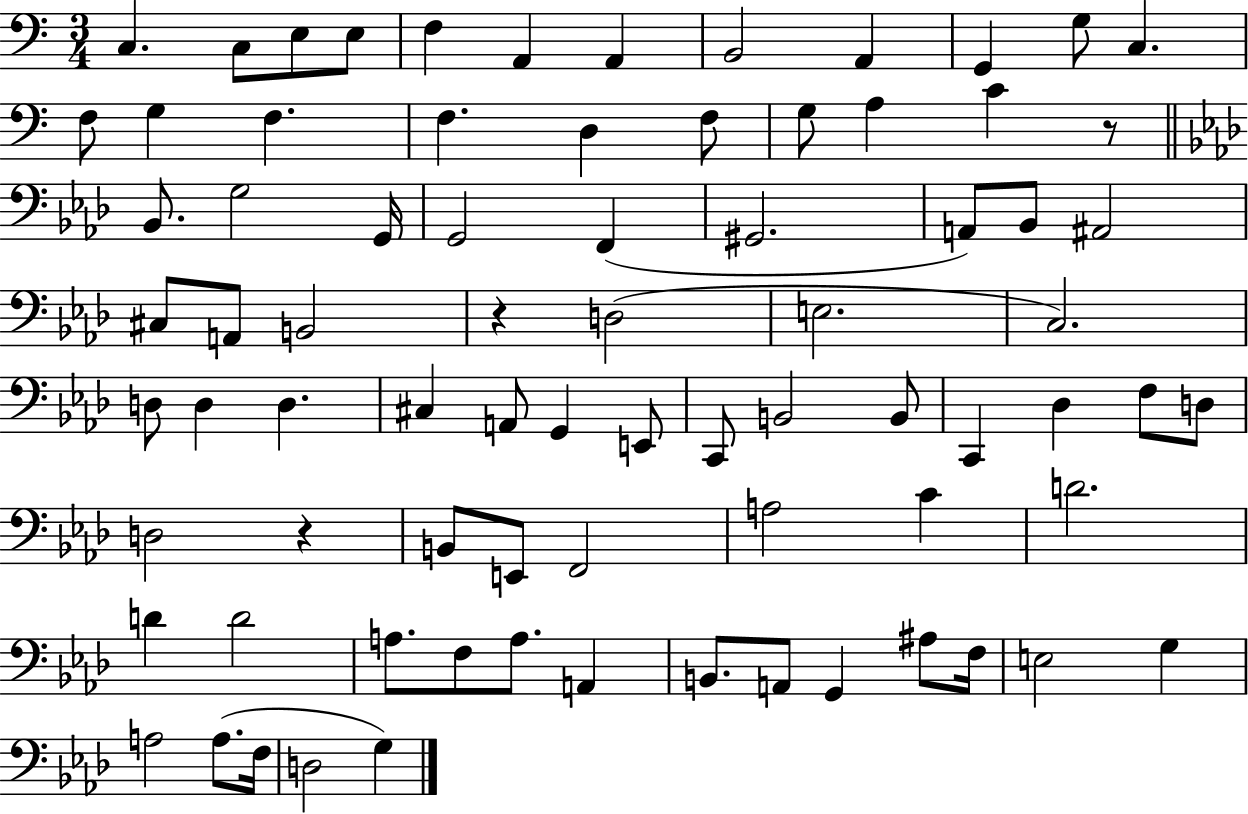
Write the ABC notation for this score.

X:1
T:
M:3/4
L:1/8
K:C clef=bass
C,3 C, E, E, | F,2 A,,2 A,,2 | B,,4 A,,2 | G,,2 G, C,3 |
F, G,2 F,3 | F,3 D,2 F, | G, A,2 C2 z ||
K:Ab clef=bass
B,,3/2 G,4 G,,/2 | G,,4 (F,,2 | ^G,,6 | =A,,) B,, ^A,,4 |
^C, =A,, =B,,4 | z2 (=D,4 | =E,6 | C,6) |
=D, =D,2 =D,3 | ^C,2 =A,, G,,2 =E,, | C,, =B,,4 =B,, | C,,2 D,2 F, =D, |
=D,4 z2 | =B,, =E,, F,,4 | =A,4 C2 | =D6 |
=D2 =D4 | =A,3/2 F, =A,3/2 =A,,2 | =B,,3/2 =A,, G,,2 ^A, F,/2 | =E,4 G,2 |
=A,4 (=A,3/2 F,/2 | =D,4 G,2) |]